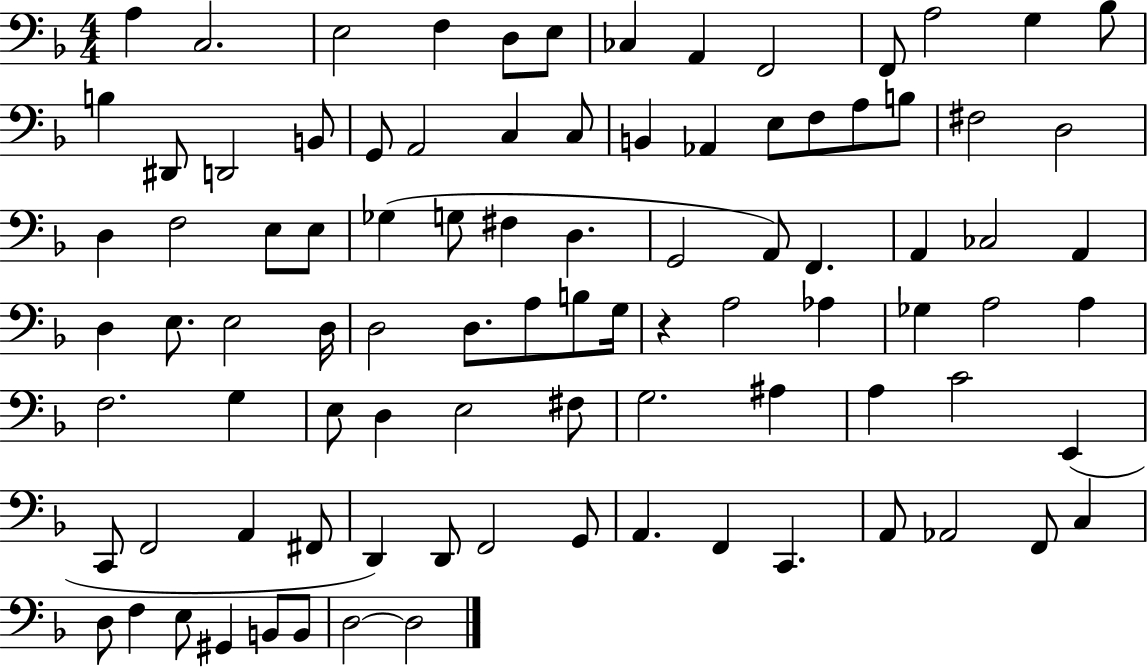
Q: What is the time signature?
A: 4/4